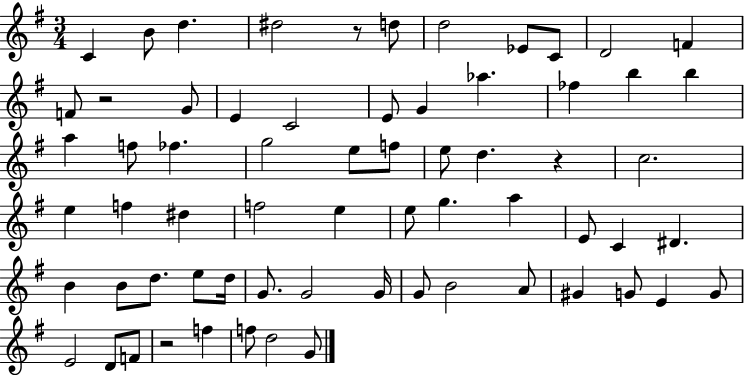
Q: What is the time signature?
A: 3/4